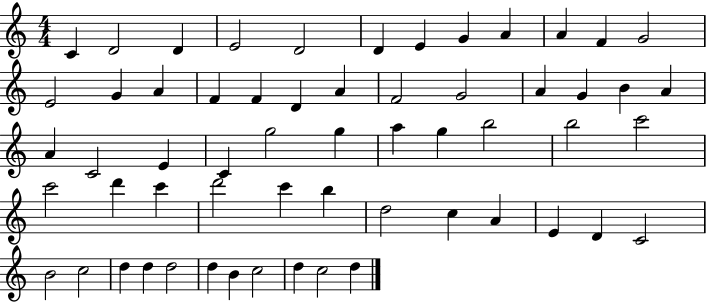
C4/q D4/h D4/q E4/h D4/h D4/q E4/q G4/q A4/q A4/q F4/q G4/h E4/h G4/q A4/q F4/q F4/q D4/q A4/q F4/h G4/h A4/q G4/q B4/q A4/q A4/q C4/h E4/q C4/q G5/h G5/q A5/q G5/q B5/h B5/h C6/h C6/h D6/q C6/q D6/h C6/q B5/q D5/h C5/q A4/q E4/q D4/q C4/h B4/h C5/h D5/q D5/q D5/h D5/q B4/q C5/h D5/q C5/h D5/q